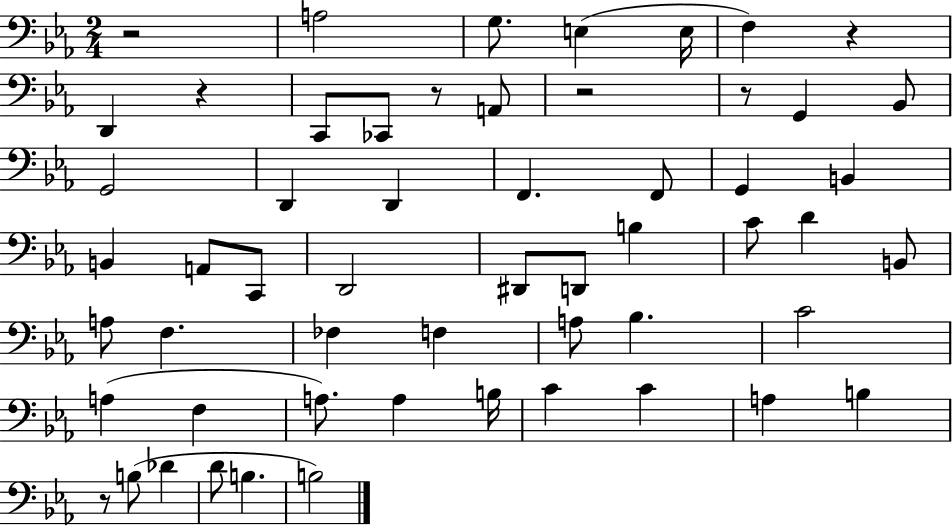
X:1
T:
M:2/4
L:1/8
K:Eb clef=bass
z4 | =A,4 | G,3/2 (=E,2 =E,/2 | F,2) z2 |
D,,2 z2 | C,, _C,, z =A,, | z4 | z G,,2 B,, |
G,,4 | D,,2 D,,2 | F,,3 F,, | G,,2 =B,,2 |
=B,,2 =A,, C,, | D,,4 | ^D,, =D,, =B,2 | C D2 =B,, |
=A, F,3 | _F,2 =F,2 | =A, B,3 | C4 |
(=A,2 F,2 | =A,3/2) =A,2 =B,/2 | C2 C2 | =A,2 =B,2 |
z (=B, _D2 | D =B,3 | =B,4) |]